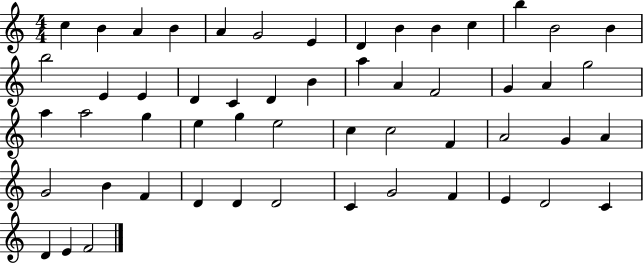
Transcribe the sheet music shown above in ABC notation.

X:1
T:
M:4/4
L:1/8
K:C
c2 B2 A2 B2 | A2 G4 E2 | D2 B2 B2 c2 | b2 B4 B2 |
b4 E2 E2 | D2 C2 D2 B2 | a2 A2 F4 | G2 A2 g4 |
a2 a4 g2 | e2 g2 e4 | c2 c4 F2 | A4 G2 A2 |
G4 B2 F2 | D2 D2 D4 | C2 G4 F2 | E2 D4 C2 |
D2 E2 F4 |]